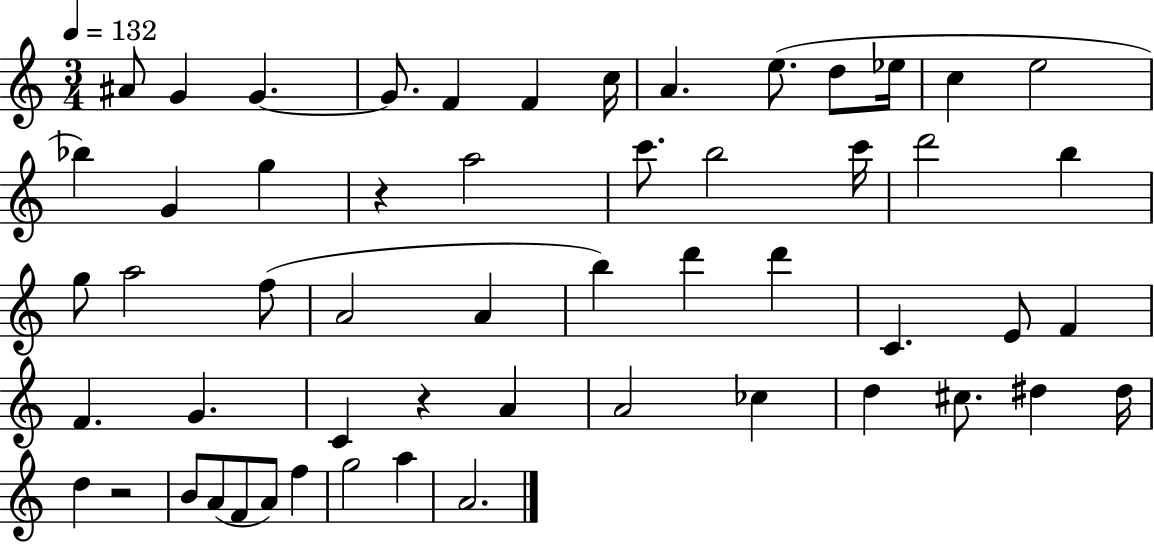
{
  \clef treble
  \numericTimeSignature
  \time 3/4
  \key c \major
  \tempo 4 = 132
  ais'8 g'4 g'4.~ | g'8. f'4 f'4 c''16 | a'4. e''8.( d''8 ees''16 | c''4 e''2 | \break bes''4) g'4 g''4 | r4 a''2 | c'''8. b''2 c'''16 | d'''2 b''4 | \break g''8 a''2 f''8( | a'2 a'4 | b''4) d'''4 d'''4 | c'4. e'8 f'4 | \break f'4. g'4. | c'4 r4 a'4 | a'2 ces''4 | d''4 cis''8. dis''4 dis''16 | \break d''4 r2 | b'8 a'8( f'8 a'8) f''4 | g''2 a''4 | a'2. | \break \bar "|."
}